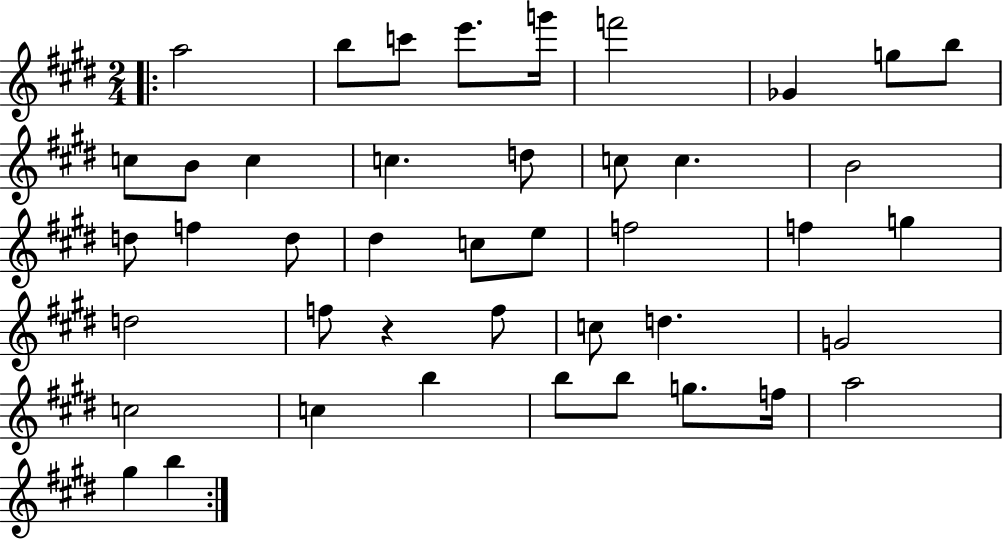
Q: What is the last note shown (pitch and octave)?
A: B5